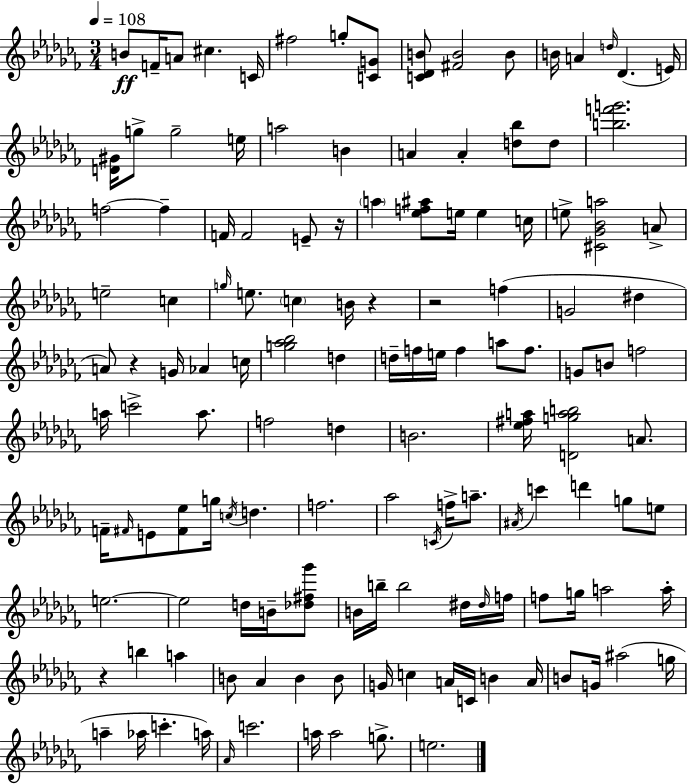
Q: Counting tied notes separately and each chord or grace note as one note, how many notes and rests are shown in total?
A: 136